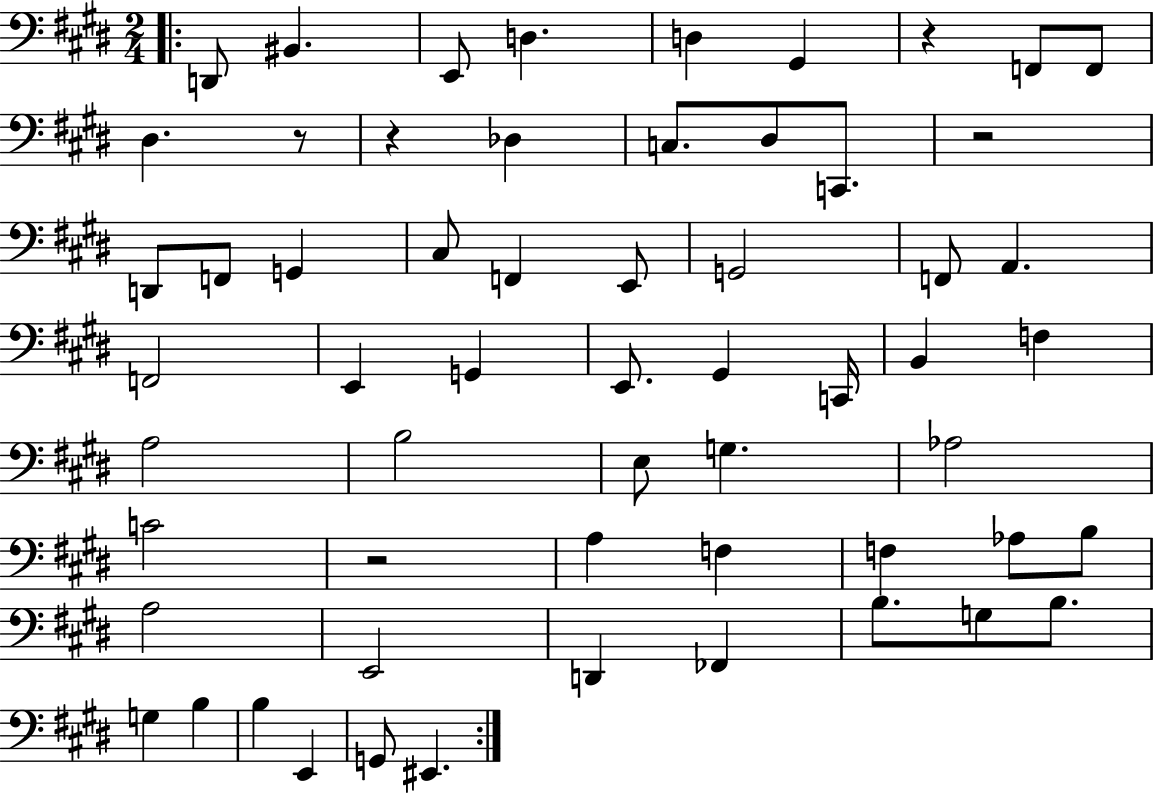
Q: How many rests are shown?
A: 5